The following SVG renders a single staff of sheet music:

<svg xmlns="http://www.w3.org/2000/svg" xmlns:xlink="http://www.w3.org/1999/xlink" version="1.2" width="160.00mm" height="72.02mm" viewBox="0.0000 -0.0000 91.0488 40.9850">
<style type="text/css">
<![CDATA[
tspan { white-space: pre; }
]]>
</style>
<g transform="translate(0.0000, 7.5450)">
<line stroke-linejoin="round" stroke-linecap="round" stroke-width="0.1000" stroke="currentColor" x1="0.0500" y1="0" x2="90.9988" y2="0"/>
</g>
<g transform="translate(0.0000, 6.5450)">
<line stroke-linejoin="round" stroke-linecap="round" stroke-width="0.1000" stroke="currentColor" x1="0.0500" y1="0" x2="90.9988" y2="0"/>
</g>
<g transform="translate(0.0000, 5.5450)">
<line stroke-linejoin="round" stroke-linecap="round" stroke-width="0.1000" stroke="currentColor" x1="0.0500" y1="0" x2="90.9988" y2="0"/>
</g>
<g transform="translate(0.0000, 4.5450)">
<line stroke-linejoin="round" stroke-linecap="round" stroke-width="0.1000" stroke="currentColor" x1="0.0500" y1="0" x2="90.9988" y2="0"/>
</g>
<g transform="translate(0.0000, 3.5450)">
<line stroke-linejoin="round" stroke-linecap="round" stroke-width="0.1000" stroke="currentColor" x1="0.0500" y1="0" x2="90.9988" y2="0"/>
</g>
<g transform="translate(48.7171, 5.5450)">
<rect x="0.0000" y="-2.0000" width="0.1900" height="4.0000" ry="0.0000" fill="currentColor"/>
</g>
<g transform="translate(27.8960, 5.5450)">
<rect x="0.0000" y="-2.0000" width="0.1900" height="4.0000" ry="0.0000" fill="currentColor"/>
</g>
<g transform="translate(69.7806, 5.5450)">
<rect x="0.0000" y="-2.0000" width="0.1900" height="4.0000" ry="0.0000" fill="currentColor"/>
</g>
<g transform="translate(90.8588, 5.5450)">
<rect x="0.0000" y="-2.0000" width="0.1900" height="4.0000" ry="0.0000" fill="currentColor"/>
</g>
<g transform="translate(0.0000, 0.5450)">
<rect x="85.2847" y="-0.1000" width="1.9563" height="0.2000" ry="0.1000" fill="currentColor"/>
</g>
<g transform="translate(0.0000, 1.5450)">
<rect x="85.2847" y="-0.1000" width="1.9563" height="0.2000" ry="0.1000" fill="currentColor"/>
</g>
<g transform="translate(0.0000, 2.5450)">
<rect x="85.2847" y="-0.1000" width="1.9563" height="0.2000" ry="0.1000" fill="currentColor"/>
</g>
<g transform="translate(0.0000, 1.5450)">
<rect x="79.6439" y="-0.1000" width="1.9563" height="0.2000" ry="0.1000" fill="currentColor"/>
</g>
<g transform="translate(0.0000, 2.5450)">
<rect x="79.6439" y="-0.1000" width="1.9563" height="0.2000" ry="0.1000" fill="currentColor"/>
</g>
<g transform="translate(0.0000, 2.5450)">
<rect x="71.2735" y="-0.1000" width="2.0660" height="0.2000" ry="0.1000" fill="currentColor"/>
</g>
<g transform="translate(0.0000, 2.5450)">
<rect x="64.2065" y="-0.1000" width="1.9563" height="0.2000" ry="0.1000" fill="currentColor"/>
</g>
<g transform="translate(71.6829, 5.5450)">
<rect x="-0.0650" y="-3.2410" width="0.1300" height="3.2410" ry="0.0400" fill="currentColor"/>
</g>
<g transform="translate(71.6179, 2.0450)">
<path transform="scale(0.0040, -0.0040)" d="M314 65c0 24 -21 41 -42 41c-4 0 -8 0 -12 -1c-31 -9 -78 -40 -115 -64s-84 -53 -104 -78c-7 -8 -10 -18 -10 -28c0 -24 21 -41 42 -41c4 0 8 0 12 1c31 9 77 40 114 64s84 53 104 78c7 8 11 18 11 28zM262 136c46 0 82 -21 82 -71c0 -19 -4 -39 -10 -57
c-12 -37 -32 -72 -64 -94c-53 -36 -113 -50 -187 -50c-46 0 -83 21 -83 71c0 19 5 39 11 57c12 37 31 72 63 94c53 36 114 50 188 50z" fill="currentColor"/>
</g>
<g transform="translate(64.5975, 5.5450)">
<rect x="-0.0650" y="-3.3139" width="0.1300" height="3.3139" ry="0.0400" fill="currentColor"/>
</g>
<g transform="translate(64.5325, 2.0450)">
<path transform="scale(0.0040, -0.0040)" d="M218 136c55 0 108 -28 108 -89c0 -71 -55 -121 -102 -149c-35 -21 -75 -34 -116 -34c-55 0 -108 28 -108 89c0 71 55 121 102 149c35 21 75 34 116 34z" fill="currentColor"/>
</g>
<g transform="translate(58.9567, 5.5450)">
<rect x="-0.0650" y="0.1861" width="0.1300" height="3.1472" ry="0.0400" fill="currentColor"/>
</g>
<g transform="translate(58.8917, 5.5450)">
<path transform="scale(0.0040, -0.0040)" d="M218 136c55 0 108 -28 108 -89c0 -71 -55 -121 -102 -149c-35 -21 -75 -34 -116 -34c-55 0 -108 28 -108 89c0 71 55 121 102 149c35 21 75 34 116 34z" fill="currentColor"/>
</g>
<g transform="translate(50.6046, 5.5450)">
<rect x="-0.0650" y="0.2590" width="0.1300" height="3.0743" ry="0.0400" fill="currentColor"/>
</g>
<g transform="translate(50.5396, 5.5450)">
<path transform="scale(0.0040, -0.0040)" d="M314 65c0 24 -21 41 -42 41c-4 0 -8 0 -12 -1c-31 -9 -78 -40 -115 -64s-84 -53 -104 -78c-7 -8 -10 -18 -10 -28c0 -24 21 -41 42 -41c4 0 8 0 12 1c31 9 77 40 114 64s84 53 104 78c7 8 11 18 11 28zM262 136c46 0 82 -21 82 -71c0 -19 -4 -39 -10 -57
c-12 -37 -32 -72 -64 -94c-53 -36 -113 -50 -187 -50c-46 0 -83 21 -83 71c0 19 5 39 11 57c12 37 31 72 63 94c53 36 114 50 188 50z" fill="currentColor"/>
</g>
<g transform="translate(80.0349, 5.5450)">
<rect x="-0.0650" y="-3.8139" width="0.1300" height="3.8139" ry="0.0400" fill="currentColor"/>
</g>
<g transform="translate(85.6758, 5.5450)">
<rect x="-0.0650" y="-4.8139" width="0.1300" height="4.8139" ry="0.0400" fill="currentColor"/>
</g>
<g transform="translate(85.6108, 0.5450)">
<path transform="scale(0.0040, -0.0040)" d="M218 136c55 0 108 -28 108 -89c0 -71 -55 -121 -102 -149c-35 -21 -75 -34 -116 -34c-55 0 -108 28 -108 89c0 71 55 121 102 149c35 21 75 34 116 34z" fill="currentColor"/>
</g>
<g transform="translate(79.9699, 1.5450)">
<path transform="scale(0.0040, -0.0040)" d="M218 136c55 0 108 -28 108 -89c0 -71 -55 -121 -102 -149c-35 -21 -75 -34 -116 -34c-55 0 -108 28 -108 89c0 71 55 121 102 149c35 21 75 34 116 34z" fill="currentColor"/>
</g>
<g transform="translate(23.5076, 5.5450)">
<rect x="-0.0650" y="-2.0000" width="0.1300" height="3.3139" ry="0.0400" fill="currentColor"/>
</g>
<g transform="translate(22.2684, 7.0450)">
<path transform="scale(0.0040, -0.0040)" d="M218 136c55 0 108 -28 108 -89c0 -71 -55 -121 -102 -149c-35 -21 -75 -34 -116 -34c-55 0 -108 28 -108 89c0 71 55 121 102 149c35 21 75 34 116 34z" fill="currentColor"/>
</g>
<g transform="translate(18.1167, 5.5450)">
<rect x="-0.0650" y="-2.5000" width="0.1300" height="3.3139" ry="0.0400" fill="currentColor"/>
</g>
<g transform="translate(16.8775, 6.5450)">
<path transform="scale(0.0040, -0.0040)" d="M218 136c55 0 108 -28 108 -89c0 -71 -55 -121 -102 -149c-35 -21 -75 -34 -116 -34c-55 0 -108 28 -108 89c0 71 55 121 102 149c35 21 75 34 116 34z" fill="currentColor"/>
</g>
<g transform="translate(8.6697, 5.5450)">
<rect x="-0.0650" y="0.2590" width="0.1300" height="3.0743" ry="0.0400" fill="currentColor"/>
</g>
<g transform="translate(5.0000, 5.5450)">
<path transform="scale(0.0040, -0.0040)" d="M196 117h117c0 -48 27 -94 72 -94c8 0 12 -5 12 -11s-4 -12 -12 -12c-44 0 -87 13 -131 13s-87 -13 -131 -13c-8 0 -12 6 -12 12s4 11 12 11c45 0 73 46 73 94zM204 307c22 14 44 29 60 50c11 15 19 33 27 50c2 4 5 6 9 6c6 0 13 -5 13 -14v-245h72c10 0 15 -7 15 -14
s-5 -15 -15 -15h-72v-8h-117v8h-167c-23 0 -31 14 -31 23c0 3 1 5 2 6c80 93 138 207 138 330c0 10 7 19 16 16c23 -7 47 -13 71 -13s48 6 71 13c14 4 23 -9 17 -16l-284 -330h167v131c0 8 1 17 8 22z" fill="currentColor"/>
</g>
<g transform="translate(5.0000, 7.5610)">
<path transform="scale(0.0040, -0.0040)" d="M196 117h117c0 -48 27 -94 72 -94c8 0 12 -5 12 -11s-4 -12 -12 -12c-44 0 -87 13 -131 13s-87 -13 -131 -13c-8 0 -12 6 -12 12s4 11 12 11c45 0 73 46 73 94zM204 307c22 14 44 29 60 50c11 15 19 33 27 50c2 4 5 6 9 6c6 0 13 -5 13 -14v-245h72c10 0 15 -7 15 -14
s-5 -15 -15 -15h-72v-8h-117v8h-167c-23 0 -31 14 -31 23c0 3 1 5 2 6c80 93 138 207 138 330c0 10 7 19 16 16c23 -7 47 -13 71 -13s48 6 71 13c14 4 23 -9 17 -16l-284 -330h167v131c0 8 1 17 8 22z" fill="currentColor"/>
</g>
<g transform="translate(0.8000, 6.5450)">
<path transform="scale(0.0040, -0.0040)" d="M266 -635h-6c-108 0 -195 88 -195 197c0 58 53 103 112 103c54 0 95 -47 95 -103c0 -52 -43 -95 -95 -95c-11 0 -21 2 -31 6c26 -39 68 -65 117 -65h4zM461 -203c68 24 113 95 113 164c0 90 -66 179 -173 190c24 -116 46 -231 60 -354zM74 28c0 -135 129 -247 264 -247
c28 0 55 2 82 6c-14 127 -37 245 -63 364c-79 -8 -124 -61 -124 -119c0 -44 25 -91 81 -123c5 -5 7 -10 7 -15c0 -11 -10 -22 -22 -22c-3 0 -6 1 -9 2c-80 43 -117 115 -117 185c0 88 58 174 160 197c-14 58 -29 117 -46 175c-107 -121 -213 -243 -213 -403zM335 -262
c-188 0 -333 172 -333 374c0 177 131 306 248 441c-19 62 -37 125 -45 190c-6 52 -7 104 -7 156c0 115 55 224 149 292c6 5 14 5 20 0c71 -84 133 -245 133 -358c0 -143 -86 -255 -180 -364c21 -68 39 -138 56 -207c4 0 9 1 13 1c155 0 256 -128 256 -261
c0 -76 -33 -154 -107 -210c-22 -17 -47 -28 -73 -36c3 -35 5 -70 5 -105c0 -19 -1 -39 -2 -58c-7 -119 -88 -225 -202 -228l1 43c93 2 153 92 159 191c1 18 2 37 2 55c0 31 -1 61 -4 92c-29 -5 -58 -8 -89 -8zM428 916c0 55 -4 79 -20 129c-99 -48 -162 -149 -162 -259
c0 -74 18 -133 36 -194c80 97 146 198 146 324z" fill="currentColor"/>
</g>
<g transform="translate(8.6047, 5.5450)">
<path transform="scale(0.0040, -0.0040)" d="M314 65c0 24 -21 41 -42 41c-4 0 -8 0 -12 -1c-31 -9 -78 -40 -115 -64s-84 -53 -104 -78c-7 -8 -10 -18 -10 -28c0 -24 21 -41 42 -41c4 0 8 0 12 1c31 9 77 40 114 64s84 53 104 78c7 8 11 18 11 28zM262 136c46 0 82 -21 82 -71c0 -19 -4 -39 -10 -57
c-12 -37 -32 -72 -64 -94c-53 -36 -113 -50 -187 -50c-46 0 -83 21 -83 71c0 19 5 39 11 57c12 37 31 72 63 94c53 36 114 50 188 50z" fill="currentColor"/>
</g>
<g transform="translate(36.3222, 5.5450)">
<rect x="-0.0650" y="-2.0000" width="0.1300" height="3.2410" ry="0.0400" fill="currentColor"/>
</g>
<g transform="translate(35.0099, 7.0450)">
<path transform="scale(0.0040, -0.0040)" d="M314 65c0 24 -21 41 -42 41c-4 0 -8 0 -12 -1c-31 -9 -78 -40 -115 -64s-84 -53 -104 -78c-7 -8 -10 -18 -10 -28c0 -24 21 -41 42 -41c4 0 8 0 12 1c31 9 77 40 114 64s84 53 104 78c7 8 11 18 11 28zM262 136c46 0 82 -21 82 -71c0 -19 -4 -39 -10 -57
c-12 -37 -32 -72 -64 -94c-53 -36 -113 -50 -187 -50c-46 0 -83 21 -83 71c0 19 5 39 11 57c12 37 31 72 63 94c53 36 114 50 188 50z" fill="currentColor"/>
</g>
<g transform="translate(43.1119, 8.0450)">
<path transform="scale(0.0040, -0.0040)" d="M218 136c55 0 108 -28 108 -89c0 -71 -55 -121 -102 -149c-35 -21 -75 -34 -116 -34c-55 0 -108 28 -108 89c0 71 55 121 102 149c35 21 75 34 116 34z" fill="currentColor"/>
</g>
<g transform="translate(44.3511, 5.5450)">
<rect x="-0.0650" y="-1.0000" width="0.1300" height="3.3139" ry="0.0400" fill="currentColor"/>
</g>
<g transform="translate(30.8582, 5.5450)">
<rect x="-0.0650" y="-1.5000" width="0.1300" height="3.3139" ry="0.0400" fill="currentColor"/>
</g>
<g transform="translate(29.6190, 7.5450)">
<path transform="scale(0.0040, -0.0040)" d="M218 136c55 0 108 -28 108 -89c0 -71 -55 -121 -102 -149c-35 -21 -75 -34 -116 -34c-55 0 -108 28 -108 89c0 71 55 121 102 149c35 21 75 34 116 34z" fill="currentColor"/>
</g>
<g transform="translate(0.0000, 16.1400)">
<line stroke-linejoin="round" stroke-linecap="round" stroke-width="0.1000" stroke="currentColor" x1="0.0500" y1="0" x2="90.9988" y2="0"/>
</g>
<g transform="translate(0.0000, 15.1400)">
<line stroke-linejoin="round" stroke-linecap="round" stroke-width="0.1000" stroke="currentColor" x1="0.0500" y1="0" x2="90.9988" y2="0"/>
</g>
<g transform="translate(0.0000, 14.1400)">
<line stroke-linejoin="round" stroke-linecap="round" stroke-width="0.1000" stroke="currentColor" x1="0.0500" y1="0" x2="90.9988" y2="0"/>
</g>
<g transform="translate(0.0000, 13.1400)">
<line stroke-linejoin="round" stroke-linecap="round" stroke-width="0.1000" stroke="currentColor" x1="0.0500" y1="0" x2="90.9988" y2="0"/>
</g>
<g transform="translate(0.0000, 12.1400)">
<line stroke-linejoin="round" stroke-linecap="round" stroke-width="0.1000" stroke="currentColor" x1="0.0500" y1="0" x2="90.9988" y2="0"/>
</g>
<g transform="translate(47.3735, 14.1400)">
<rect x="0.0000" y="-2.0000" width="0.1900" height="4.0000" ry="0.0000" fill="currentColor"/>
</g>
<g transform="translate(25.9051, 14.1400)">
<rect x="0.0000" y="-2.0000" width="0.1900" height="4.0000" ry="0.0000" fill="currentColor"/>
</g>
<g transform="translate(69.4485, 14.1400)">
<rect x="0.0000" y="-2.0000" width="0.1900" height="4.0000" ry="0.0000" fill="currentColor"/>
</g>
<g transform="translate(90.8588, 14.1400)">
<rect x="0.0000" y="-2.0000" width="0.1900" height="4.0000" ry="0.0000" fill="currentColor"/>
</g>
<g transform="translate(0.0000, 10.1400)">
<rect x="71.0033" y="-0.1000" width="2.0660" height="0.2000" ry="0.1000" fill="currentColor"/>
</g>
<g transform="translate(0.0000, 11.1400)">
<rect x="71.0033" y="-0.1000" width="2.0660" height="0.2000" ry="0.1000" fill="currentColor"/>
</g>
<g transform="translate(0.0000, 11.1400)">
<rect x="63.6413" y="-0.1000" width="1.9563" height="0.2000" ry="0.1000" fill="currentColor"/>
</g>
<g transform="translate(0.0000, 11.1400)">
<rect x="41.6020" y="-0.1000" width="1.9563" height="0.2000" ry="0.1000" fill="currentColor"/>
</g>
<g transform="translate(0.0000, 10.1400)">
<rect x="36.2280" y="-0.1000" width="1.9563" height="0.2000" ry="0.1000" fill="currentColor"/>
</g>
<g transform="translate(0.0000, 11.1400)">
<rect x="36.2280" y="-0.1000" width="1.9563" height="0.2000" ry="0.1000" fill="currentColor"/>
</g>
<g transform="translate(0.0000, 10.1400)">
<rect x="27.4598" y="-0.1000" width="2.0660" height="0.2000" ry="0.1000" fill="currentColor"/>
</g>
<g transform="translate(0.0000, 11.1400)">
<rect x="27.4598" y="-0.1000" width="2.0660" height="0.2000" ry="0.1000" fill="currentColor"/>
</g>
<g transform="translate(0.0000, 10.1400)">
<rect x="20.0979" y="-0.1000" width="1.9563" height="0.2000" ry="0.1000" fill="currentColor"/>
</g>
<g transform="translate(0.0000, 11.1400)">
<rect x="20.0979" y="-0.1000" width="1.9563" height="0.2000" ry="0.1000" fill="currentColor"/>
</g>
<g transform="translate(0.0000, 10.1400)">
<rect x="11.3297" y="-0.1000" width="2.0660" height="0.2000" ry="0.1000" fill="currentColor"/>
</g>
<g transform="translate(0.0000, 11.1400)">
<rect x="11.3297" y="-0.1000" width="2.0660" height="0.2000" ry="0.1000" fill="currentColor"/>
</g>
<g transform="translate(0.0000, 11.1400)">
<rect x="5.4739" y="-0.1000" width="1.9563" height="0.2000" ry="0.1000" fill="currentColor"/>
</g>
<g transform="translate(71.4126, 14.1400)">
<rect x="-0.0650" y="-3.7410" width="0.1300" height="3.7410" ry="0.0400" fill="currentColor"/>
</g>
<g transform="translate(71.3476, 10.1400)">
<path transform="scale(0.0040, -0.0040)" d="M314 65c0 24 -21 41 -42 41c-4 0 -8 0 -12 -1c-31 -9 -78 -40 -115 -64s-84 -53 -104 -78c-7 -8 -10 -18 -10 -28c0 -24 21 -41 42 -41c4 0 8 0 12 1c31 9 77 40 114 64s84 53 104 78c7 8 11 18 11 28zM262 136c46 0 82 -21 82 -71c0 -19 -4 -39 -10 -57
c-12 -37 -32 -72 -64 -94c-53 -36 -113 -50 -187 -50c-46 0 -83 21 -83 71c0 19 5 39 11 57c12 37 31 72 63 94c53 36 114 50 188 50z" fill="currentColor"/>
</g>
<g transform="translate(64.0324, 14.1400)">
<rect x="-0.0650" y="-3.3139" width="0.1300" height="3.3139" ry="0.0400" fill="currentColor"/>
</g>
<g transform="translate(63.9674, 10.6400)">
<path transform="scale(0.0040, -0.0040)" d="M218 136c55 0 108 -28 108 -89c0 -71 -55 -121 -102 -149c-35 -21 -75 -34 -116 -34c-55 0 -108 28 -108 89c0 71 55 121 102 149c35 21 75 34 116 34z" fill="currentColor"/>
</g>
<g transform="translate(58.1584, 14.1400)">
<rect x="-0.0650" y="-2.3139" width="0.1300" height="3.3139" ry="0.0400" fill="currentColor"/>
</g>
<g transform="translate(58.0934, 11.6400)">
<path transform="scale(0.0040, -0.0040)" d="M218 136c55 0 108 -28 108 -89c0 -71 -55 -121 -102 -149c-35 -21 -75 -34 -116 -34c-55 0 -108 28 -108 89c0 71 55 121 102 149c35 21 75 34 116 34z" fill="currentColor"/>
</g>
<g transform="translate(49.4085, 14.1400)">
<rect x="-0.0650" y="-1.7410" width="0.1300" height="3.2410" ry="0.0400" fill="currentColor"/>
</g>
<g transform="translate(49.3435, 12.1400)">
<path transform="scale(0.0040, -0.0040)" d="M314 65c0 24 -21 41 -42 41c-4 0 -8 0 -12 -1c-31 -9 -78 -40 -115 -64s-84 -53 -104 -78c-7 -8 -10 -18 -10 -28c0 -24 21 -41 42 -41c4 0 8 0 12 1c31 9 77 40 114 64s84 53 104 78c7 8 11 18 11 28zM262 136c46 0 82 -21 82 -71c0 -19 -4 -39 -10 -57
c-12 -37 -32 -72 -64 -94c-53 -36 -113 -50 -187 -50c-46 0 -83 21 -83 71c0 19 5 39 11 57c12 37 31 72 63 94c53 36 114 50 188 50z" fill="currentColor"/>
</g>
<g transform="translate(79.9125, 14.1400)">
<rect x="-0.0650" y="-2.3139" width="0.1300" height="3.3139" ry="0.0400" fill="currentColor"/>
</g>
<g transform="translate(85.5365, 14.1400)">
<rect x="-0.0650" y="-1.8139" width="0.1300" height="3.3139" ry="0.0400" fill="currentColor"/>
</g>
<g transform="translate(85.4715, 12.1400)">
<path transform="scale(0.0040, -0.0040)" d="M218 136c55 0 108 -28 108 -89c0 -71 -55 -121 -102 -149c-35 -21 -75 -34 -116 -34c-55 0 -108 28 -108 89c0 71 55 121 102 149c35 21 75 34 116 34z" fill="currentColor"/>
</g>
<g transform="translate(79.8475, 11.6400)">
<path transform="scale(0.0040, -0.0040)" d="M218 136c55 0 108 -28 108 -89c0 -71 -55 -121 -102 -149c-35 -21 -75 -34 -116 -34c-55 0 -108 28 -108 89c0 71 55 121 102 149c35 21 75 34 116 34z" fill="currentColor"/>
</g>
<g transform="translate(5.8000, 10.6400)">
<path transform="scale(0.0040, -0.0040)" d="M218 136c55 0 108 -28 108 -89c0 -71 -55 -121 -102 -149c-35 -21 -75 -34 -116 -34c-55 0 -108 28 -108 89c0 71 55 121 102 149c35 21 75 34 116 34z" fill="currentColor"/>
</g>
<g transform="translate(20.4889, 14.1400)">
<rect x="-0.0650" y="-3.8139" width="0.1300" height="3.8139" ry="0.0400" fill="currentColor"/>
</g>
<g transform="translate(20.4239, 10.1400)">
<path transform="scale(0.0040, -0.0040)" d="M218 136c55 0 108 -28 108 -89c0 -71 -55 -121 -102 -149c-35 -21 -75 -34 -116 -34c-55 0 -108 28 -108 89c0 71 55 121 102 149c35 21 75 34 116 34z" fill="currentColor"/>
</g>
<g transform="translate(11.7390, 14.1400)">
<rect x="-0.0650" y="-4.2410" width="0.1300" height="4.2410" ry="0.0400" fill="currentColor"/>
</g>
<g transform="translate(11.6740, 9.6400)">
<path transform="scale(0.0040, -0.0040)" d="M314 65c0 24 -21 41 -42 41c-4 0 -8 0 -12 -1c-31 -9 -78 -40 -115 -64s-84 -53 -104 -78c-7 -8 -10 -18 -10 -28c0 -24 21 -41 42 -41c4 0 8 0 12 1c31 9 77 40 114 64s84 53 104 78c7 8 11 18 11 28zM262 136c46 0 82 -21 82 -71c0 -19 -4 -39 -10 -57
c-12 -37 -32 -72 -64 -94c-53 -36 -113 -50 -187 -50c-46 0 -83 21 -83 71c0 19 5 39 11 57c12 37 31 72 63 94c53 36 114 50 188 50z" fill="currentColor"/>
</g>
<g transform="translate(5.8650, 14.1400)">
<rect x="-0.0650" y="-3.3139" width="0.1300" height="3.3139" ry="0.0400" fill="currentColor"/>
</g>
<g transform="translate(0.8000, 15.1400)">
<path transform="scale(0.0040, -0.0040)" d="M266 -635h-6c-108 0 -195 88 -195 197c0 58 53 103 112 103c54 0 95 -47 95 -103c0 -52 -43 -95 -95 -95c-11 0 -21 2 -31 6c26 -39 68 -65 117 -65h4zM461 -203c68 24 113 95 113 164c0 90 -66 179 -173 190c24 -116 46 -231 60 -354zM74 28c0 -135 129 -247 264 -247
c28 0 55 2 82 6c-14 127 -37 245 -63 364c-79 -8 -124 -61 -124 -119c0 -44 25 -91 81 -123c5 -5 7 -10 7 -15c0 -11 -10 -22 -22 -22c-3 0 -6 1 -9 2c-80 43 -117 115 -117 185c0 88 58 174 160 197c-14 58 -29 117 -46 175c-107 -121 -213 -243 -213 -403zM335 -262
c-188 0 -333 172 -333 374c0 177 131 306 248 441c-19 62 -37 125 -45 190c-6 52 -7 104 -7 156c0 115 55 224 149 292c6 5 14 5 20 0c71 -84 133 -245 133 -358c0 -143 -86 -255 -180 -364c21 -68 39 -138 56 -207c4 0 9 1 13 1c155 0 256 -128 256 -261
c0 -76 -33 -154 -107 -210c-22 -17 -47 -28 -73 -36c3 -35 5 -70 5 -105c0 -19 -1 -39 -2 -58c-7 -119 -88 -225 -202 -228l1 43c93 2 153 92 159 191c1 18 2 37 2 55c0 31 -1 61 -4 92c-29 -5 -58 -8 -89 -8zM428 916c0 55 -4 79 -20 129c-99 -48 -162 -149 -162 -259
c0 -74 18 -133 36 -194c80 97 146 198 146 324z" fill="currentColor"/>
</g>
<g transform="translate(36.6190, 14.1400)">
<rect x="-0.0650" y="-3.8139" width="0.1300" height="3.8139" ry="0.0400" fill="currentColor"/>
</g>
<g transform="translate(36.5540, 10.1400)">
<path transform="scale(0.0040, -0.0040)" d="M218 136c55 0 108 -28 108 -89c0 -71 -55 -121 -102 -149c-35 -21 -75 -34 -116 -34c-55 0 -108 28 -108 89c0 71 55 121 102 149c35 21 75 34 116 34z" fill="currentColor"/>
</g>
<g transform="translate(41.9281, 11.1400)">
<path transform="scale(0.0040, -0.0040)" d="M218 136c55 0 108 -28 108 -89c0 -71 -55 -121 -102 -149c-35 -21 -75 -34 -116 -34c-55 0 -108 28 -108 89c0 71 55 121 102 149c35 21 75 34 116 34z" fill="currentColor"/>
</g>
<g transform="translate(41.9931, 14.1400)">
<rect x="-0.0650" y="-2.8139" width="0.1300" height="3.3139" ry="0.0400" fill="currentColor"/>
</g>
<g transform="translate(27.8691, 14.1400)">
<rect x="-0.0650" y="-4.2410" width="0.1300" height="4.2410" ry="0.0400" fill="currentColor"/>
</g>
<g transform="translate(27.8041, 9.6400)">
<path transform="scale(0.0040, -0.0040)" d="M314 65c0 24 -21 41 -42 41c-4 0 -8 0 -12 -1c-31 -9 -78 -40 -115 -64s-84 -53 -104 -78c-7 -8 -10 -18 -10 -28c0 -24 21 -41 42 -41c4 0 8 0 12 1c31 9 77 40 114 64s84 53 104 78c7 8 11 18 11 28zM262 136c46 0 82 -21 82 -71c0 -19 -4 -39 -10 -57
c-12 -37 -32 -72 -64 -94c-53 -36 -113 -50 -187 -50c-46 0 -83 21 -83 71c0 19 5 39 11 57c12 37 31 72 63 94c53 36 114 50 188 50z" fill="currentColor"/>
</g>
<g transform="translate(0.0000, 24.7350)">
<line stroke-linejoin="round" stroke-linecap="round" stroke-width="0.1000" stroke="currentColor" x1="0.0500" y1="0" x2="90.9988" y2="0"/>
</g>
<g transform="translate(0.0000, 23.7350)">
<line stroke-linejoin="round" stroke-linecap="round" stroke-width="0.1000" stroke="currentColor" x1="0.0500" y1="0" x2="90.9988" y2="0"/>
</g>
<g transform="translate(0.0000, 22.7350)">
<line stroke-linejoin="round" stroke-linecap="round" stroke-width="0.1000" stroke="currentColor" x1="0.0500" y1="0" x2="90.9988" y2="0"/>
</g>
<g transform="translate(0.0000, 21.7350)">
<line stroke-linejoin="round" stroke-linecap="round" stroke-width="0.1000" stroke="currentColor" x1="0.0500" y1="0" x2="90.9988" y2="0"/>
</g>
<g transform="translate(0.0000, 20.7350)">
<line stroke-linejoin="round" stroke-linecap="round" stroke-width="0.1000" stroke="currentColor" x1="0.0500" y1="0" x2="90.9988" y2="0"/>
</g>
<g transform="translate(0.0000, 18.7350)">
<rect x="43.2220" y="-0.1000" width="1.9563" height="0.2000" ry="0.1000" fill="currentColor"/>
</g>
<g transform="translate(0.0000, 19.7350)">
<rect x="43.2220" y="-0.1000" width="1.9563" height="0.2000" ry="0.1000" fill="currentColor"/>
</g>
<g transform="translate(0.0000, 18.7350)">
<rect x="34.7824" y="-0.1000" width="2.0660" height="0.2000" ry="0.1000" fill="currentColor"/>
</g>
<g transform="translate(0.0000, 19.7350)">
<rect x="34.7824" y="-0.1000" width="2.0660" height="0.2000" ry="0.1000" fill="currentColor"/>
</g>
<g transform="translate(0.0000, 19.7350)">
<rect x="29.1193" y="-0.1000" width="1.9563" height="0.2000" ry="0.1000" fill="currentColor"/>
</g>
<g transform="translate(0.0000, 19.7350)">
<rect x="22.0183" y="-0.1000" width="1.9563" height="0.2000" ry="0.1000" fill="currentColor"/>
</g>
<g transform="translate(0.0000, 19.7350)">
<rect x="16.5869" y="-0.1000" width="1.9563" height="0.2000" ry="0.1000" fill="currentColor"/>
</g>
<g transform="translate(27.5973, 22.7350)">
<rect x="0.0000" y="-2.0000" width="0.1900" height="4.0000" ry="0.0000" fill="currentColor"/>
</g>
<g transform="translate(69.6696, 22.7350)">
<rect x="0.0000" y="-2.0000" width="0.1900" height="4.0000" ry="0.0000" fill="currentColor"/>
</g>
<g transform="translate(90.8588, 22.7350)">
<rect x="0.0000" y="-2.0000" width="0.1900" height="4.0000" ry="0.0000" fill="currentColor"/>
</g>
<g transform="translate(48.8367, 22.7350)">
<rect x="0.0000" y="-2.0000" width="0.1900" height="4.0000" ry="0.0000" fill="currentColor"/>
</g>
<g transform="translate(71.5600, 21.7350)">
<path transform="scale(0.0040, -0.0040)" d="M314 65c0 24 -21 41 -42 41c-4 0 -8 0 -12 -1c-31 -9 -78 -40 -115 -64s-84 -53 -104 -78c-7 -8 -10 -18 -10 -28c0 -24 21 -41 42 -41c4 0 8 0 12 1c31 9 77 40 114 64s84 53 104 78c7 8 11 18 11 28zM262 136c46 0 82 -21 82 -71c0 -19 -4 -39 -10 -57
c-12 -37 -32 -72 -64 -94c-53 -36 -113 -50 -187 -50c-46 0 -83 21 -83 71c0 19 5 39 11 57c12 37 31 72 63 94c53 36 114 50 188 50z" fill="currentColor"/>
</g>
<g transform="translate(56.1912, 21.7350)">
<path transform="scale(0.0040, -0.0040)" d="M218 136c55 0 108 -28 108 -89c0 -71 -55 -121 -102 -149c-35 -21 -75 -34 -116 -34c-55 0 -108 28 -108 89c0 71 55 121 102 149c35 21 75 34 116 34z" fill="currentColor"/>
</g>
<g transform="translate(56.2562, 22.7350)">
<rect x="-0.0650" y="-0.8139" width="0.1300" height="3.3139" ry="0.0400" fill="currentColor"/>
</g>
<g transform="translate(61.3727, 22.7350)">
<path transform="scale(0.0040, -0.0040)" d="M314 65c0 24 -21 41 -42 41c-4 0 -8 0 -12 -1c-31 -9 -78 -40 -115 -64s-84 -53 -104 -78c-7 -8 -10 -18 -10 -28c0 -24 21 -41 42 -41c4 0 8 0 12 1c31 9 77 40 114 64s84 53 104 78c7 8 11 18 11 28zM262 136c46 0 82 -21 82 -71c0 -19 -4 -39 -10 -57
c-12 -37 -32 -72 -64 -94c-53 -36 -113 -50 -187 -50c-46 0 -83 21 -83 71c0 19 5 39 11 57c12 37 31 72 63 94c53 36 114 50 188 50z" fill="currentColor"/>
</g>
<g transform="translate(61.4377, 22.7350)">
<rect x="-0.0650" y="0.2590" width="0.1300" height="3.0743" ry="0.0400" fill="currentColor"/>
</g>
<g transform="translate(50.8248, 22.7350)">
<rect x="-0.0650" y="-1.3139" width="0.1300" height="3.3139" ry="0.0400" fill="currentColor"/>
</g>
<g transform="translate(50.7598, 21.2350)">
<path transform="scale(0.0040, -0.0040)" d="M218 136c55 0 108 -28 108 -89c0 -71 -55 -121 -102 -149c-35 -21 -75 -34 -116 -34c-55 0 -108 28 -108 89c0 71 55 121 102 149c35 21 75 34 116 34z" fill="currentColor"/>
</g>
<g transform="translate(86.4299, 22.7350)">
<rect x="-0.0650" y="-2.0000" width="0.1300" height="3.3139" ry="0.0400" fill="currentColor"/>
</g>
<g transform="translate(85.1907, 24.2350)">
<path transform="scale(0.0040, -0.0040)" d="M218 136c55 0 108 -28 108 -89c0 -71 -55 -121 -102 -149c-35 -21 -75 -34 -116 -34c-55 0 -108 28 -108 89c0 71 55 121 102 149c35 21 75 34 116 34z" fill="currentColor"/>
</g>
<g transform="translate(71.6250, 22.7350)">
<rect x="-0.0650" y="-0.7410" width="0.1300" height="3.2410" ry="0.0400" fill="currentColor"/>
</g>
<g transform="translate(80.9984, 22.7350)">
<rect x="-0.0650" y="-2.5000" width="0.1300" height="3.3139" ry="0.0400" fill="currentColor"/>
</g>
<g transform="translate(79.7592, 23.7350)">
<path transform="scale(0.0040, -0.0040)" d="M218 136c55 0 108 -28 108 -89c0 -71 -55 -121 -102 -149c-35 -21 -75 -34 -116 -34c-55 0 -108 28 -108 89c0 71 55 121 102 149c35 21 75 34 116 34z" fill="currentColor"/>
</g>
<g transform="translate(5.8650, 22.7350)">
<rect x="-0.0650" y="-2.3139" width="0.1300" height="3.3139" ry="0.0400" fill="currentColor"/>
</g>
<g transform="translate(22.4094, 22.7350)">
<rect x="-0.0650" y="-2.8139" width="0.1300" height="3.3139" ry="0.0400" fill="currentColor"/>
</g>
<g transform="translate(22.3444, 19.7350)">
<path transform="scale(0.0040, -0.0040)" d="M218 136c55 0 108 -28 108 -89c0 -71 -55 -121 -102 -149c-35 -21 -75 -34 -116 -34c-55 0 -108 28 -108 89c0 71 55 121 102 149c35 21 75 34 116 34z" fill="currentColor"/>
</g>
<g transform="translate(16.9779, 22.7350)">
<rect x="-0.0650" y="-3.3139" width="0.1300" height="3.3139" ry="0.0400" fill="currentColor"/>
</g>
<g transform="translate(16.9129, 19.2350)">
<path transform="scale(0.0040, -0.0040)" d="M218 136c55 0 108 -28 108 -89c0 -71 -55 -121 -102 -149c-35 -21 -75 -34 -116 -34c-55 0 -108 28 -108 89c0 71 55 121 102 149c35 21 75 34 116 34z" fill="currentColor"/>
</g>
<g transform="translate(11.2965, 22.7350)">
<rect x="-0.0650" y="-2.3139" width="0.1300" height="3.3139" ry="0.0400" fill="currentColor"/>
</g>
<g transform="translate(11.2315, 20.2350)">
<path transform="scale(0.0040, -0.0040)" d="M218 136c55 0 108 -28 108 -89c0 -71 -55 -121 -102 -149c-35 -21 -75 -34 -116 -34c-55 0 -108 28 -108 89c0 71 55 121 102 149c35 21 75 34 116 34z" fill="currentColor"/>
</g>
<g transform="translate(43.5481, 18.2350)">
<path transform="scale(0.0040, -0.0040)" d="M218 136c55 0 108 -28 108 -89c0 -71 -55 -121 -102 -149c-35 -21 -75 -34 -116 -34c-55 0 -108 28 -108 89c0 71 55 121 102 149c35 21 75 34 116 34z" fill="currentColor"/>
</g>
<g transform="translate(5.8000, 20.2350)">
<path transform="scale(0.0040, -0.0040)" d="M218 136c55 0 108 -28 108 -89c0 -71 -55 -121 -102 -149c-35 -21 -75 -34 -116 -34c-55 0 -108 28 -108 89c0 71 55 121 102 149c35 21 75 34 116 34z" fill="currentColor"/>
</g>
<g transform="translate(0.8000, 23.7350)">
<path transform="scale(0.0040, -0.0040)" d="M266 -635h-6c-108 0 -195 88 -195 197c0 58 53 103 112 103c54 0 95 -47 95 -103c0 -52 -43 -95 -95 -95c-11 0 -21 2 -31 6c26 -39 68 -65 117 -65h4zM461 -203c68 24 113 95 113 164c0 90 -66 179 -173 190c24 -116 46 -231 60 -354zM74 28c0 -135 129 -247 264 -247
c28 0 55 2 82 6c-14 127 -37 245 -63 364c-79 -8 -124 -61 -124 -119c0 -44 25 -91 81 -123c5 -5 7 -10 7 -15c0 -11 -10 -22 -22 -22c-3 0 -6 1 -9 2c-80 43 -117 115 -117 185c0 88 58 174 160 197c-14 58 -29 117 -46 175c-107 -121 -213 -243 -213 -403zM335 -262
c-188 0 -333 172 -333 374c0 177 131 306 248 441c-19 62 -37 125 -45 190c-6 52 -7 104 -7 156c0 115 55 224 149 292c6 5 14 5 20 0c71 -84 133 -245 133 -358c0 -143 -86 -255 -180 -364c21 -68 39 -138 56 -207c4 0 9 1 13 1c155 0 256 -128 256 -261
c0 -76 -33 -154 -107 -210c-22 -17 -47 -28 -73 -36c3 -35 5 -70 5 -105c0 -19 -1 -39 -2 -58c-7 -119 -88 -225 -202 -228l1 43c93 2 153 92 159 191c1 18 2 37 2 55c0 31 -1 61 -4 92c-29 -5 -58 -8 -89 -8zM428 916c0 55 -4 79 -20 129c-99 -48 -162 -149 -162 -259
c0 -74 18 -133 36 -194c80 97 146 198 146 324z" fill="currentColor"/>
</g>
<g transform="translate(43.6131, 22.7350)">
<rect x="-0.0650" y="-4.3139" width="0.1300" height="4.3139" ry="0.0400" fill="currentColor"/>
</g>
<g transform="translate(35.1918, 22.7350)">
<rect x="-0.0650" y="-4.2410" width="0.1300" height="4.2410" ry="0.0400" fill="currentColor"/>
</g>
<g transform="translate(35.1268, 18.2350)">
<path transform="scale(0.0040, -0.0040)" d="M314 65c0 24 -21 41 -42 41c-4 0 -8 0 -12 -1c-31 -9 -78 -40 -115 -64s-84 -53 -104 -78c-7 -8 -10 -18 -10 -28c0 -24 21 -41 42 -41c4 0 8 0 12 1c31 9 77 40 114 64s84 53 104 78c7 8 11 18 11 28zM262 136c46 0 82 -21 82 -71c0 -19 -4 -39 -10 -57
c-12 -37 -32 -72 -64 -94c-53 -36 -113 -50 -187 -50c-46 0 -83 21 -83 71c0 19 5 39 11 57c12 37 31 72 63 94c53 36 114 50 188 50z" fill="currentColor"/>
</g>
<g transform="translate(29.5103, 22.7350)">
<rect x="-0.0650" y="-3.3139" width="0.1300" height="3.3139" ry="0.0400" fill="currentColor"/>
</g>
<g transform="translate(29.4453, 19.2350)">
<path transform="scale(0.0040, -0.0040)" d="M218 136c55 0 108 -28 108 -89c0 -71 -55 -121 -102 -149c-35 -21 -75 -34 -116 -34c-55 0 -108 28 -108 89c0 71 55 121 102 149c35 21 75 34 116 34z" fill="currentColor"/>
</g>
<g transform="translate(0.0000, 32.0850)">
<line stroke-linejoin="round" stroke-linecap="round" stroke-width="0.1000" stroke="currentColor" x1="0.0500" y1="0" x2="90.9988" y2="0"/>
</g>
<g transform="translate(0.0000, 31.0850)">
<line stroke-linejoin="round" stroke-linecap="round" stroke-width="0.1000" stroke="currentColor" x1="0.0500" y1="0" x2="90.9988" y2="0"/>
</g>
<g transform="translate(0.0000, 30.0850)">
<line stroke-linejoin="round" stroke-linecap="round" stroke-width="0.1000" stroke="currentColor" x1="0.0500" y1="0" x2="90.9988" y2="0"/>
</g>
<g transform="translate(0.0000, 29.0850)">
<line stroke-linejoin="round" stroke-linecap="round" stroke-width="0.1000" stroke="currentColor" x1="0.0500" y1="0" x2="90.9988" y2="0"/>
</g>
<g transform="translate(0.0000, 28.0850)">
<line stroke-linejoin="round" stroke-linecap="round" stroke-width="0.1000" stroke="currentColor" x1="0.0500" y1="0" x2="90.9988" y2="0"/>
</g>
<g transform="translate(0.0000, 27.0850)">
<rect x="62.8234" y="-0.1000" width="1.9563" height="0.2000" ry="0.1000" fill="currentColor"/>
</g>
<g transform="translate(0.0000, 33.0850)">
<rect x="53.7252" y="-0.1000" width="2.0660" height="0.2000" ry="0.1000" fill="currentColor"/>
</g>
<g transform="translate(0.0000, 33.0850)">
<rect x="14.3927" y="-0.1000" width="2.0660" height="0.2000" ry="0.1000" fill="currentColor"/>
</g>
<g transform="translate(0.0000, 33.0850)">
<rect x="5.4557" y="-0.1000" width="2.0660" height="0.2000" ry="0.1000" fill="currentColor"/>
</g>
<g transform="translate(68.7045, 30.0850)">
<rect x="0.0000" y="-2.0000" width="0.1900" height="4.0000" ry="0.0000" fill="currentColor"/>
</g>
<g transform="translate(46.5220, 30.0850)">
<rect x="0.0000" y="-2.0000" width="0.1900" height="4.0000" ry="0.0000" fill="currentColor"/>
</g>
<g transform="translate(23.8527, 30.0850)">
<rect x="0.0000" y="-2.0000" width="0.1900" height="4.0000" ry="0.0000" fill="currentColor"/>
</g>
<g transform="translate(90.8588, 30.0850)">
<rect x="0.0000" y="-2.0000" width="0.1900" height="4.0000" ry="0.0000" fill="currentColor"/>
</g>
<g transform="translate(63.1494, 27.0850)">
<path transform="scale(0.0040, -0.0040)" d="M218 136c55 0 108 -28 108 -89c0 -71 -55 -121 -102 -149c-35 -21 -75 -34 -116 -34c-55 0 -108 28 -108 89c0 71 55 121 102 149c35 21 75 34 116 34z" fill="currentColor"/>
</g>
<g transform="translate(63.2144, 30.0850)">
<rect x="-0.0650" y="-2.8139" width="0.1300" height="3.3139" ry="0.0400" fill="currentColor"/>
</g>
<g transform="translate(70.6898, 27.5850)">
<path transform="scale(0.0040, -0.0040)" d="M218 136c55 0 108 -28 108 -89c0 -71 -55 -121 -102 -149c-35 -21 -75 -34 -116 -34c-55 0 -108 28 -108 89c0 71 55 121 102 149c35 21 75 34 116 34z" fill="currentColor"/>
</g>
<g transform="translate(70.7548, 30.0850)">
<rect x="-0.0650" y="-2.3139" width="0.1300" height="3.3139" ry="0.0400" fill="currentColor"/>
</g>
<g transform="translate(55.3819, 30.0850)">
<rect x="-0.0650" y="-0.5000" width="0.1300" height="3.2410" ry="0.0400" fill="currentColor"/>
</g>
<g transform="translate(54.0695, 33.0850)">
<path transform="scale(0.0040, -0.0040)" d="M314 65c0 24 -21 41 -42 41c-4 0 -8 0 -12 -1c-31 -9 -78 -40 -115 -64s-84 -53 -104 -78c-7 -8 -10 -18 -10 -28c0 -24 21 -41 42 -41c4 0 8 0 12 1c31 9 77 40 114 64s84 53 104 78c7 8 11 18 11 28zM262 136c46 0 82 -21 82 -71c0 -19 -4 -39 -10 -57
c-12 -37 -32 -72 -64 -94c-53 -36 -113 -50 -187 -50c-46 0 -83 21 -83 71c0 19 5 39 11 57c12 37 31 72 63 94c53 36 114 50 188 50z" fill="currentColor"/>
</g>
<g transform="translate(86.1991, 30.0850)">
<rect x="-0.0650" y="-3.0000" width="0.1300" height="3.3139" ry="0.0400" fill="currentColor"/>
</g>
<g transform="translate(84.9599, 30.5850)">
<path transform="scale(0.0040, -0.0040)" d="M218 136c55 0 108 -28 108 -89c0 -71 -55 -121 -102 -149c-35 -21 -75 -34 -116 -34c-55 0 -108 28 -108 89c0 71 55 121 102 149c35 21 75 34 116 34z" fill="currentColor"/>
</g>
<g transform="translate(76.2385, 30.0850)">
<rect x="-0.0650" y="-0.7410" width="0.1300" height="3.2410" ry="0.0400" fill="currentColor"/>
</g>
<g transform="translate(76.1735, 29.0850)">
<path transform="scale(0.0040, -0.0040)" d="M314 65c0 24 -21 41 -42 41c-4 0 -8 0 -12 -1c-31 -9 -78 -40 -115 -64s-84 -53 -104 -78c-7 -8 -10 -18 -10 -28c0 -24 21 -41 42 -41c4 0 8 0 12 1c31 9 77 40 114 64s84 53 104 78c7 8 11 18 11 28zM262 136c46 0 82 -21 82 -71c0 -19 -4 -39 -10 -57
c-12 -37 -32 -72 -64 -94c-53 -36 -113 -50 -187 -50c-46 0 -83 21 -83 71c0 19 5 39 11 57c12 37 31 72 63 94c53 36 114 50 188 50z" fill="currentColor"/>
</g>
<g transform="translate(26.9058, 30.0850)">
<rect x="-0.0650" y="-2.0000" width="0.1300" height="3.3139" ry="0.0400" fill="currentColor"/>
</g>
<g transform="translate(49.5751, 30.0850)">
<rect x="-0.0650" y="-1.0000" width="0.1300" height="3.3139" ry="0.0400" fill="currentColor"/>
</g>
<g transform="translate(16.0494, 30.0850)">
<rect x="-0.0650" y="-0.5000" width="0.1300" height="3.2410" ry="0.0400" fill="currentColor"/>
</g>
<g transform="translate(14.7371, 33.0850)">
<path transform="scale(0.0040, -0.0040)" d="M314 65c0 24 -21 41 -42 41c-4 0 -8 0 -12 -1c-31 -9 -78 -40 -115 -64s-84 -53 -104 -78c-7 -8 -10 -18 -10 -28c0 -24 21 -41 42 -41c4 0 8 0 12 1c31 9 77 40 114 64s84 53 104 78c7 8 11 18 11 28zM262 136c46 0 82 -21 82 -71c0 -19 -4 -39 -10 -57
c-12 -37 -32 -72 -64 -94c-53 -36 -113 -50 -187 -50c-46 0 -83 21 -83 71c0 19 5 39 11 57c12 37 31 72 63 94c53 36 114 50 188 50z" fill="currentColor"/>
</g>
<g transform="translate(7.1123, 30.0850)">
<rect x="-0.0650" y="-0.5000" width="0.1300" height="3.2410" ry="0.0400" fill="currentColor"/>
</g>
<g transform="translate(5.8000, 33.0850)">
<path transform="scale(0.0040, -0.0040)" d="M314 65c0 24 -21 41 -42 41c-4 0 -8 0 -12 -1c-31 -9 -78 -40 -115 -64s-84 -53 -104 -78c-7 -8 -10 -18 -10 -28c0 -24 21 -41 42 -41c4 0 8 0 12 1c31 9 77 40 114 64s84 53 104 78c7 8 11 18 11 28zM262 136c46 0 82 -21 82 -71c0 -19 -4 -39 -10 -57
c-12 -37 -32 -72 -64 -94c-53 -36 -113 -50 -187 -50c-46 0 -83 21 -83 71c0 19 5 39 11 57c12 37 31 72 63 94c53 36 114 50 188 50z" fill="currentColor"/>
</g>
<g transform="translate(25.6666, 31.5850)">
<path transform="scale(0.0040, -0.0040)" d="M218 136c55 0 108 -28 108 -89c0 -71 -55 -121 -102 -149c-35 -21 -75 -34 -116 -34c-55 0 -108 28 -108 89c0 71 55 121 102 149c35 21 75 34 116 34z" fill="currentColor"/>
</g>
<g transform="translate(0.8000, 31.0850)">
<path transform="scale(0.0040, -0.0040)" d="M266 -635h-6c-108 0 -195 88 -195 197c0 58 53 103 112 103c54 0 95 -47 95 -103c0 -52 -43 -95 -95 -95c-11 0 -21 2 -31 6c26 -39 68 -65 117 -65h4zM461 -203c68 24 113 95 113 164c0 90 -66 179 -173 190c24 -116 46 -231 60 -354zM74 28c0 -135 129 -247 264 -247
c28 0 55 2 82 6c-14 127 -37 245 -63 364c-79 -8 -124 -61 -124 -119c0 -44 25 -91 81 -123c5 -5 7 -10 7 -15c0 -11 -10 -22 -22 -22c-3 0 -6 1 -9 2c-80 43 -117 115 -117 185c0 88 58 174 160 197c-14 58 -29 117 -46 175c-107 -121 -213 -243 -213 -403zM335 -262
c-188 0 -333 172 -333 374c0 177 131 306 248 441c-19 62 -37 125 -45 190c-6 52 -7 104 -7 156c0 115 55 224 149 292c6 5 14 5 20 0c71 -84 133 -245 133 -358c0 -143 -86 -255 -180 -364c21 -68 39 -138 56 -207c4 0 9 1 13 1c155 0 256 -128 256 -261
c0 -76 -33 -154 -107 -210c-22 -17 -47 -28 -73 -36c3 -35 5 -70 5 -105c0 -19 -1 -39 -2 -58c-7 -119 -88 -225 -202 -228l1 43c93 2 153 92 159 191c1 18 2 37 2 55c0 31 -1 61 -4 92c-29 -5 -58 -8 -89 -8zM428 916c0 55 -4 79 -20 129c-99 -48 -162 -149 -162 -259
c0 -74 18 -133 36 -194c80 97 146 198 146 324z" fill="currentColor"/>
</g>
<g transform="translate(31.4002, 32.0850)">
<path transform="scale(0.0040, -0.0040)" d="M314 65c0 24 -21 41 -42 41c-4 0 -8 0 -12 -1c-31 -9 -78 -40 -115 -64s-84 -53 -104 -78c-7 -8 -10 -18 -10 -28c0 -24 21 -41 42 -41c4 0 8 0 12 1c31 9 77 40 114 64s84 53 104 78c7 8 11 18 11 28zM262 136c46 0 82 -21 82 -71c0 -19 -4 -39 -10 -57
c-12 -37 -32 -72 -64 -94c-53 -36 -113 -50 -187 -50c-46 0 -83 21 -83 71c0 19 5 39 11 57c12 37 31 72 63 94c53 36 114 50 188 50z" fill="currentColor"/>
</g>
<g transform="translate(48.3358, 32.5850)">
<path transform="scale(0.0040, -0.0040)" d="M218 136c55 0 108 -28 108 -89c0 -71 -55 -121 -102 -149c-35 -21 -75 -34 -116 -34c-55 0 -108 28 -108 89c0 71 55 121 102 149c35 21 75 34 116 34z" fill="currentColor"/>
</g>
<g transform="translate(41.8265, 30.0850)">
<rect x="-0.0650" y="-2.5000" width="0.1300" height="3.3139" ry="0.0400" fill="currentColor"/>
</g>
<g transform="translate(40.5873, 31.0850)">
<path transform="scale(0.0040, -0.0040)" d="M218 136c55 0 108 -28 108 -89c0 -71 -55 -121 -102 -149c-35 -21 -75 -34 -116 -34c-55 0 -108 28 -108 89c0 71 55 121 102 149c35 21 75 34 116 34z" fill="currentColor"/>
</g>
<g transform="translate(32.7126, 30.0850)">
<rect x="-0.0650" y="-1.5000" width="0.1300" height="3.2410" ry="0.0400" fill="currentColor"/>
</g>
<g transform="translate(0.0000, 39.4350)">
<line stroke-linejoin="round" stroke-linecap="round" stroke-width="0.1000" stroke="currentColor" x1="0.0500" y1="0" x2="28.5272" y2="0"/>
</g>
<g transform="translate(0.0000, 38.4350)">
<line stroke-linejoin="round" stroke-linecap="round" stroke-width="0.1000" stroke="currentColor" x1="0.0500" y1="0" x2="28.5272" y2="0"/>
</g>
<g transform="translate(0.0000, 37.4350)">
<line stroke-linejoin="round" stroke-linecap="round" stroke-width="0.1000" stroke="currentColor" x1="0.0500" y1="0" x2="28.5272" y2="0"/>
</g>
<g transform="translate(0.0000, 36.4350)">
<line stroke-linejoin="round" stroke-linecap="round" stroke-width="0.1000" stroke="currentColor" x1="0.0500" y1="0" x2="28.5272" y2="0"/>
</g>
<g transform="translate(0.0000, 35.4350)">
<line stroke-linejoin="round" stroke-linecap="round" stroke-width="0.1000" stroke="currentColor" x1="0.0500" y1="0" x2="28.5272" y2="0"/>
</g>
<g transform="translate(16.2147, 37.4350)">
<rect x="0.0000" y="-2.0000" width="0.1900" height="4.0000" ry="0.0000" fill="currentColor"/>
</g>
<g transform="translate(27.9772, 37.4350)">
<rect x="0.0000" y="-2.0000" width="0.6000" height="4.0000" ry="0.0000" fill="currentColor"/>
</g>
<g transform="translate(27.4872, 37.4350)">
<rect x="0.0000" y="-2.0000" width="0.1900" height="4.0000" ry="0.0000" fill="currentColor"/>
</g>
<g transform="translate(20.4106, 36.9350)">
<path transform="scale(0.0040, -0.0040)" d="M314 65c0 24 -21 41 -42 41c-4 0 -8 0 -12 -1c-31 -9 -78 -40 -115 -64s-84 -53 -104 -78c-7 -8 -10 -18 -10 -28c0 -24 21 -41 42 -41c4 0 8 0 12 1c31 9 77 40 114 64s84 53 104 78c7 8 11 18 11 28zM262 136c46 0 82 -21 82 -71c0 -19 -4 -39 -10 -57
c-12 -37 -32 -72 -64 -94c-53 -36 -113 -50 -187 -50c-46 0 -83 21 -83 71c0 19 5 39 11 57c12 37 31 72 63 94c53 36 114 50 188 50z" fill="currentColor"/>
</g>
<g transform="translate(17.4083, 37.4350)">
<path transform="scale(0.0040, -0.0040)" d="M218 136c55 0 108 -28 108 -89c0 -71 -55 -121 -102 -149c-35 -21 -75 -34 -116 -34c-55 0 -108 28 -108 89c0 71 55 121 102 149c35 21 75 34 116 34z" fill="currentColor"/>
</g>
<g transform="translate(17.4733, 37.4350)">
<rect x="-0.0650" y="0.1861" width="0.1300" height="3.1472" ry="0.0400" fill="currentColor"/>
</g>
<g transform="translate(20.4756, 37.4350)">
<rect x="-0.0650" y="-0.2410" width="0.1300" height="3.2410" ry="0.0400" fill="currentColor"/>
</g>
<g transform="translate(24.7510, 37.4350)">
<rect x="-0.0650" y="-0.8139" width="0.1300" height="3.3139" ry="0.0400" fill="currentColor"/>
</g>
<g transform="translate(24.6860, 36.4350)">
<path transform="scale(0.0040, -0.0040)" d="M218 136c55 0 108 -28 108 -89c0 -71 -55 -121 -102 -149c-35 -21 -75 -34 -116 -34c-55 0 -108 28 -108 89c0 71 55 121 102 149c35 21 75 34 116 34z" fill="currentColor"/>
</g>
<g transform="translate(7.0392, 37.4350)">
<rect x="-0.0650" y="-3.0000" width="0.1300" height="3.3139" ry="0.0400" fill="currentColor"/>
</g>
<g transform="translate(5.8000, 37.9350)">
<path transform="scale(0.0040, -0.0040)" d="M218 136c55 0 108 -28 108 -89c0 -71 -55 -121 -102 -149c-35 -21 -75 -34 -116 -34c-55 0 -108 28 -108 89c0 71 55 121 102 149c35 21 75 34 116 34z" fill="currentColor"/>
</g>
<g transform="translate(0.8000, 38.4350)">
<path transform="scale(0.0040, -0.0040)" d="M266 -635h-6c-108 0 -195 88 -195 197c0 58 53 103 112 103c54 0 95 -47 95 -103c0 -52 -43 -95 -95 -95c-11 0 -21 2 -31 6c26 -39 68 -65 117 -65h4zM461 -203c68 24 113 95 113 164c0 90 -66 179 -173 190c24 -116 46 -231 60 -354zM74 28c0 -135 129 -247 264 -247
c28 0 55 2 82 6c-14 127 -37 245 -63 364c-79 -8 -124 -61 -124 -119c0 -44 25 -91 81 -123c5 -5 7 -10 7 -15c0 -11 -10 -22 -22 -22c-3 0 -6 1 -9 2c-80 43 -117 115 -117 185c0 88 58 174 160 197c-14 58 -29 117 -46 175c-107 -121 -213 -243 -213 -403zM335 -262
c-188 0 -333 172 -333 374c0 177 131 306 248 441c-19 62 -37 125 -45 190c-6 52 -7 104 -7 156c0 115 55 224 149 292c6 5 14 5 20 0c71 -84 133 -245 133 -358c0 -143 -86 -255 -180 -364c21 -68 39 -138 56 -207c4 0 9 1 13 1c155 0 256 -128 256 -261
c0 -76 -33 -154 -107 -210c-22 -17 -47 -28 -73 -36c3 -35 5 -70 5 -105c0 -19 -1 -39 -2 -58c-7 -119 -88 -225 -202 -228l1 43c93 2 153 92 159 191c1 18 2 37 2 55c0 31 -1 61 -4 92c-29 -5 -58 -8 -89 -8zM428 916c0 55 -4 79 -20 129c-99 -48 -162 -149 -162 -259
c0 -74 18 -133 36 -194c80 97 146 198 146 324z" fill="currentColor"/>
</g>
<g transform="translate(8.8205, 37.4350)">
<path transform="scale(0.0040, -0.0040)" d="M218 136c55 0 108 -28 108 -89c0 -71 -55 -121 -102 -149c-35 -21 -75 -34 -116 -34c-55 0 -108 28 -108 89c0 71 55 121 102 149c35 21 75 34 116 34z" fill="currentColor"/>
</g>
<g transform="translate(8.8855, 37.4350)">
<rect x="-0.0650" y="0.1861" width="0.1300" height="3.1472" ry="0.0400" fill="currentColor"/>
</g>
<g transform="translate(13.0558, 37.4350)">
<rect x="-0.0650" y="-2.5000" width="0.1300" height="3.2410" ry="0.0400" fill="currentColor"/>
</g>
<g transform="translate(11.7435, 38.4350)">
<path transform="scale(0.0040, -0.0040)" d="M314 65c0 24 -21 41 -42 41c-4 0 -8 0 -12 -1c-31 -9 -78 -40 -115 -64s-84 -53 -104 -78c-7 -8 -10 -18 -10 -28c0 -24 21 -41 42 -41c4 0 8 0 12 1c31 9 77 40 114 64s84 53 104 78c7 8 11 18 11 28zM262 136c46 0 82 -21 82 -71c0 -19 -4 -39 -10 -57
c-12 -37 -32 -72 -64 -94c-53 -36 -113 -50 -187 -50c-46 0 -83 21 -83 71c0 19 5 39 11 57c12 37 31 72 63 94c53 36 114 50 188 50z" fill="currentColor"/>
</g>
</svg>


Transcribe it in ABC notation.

X:1
T:
M:4/4
L:1/8
K:C
B4 G2 F2 | E2 F4 D2 | B4 B2 b2 | b4 c'2 e'2 |
b2 d'4 c'2 | d'4 c'2 a2 | f4 g2 b2 | c'4 g2 f2 |
g2 g2 b2 a2 | b2 d'4 d'2 | e2 d2 B4 | d4 G2 F2 |
C4 C4 | F2 E4 G2 | D2 C4 a2 | g2 d4 A2 |
A2 B2 G4 | B2 c4 d2 |]